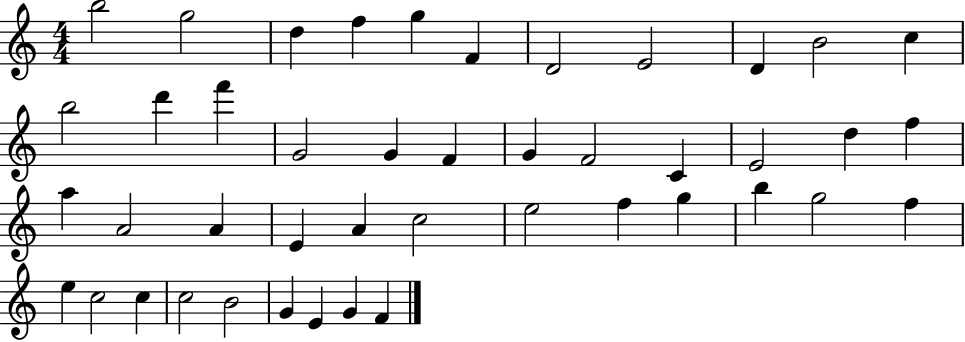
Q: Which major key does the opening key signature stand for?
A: C major